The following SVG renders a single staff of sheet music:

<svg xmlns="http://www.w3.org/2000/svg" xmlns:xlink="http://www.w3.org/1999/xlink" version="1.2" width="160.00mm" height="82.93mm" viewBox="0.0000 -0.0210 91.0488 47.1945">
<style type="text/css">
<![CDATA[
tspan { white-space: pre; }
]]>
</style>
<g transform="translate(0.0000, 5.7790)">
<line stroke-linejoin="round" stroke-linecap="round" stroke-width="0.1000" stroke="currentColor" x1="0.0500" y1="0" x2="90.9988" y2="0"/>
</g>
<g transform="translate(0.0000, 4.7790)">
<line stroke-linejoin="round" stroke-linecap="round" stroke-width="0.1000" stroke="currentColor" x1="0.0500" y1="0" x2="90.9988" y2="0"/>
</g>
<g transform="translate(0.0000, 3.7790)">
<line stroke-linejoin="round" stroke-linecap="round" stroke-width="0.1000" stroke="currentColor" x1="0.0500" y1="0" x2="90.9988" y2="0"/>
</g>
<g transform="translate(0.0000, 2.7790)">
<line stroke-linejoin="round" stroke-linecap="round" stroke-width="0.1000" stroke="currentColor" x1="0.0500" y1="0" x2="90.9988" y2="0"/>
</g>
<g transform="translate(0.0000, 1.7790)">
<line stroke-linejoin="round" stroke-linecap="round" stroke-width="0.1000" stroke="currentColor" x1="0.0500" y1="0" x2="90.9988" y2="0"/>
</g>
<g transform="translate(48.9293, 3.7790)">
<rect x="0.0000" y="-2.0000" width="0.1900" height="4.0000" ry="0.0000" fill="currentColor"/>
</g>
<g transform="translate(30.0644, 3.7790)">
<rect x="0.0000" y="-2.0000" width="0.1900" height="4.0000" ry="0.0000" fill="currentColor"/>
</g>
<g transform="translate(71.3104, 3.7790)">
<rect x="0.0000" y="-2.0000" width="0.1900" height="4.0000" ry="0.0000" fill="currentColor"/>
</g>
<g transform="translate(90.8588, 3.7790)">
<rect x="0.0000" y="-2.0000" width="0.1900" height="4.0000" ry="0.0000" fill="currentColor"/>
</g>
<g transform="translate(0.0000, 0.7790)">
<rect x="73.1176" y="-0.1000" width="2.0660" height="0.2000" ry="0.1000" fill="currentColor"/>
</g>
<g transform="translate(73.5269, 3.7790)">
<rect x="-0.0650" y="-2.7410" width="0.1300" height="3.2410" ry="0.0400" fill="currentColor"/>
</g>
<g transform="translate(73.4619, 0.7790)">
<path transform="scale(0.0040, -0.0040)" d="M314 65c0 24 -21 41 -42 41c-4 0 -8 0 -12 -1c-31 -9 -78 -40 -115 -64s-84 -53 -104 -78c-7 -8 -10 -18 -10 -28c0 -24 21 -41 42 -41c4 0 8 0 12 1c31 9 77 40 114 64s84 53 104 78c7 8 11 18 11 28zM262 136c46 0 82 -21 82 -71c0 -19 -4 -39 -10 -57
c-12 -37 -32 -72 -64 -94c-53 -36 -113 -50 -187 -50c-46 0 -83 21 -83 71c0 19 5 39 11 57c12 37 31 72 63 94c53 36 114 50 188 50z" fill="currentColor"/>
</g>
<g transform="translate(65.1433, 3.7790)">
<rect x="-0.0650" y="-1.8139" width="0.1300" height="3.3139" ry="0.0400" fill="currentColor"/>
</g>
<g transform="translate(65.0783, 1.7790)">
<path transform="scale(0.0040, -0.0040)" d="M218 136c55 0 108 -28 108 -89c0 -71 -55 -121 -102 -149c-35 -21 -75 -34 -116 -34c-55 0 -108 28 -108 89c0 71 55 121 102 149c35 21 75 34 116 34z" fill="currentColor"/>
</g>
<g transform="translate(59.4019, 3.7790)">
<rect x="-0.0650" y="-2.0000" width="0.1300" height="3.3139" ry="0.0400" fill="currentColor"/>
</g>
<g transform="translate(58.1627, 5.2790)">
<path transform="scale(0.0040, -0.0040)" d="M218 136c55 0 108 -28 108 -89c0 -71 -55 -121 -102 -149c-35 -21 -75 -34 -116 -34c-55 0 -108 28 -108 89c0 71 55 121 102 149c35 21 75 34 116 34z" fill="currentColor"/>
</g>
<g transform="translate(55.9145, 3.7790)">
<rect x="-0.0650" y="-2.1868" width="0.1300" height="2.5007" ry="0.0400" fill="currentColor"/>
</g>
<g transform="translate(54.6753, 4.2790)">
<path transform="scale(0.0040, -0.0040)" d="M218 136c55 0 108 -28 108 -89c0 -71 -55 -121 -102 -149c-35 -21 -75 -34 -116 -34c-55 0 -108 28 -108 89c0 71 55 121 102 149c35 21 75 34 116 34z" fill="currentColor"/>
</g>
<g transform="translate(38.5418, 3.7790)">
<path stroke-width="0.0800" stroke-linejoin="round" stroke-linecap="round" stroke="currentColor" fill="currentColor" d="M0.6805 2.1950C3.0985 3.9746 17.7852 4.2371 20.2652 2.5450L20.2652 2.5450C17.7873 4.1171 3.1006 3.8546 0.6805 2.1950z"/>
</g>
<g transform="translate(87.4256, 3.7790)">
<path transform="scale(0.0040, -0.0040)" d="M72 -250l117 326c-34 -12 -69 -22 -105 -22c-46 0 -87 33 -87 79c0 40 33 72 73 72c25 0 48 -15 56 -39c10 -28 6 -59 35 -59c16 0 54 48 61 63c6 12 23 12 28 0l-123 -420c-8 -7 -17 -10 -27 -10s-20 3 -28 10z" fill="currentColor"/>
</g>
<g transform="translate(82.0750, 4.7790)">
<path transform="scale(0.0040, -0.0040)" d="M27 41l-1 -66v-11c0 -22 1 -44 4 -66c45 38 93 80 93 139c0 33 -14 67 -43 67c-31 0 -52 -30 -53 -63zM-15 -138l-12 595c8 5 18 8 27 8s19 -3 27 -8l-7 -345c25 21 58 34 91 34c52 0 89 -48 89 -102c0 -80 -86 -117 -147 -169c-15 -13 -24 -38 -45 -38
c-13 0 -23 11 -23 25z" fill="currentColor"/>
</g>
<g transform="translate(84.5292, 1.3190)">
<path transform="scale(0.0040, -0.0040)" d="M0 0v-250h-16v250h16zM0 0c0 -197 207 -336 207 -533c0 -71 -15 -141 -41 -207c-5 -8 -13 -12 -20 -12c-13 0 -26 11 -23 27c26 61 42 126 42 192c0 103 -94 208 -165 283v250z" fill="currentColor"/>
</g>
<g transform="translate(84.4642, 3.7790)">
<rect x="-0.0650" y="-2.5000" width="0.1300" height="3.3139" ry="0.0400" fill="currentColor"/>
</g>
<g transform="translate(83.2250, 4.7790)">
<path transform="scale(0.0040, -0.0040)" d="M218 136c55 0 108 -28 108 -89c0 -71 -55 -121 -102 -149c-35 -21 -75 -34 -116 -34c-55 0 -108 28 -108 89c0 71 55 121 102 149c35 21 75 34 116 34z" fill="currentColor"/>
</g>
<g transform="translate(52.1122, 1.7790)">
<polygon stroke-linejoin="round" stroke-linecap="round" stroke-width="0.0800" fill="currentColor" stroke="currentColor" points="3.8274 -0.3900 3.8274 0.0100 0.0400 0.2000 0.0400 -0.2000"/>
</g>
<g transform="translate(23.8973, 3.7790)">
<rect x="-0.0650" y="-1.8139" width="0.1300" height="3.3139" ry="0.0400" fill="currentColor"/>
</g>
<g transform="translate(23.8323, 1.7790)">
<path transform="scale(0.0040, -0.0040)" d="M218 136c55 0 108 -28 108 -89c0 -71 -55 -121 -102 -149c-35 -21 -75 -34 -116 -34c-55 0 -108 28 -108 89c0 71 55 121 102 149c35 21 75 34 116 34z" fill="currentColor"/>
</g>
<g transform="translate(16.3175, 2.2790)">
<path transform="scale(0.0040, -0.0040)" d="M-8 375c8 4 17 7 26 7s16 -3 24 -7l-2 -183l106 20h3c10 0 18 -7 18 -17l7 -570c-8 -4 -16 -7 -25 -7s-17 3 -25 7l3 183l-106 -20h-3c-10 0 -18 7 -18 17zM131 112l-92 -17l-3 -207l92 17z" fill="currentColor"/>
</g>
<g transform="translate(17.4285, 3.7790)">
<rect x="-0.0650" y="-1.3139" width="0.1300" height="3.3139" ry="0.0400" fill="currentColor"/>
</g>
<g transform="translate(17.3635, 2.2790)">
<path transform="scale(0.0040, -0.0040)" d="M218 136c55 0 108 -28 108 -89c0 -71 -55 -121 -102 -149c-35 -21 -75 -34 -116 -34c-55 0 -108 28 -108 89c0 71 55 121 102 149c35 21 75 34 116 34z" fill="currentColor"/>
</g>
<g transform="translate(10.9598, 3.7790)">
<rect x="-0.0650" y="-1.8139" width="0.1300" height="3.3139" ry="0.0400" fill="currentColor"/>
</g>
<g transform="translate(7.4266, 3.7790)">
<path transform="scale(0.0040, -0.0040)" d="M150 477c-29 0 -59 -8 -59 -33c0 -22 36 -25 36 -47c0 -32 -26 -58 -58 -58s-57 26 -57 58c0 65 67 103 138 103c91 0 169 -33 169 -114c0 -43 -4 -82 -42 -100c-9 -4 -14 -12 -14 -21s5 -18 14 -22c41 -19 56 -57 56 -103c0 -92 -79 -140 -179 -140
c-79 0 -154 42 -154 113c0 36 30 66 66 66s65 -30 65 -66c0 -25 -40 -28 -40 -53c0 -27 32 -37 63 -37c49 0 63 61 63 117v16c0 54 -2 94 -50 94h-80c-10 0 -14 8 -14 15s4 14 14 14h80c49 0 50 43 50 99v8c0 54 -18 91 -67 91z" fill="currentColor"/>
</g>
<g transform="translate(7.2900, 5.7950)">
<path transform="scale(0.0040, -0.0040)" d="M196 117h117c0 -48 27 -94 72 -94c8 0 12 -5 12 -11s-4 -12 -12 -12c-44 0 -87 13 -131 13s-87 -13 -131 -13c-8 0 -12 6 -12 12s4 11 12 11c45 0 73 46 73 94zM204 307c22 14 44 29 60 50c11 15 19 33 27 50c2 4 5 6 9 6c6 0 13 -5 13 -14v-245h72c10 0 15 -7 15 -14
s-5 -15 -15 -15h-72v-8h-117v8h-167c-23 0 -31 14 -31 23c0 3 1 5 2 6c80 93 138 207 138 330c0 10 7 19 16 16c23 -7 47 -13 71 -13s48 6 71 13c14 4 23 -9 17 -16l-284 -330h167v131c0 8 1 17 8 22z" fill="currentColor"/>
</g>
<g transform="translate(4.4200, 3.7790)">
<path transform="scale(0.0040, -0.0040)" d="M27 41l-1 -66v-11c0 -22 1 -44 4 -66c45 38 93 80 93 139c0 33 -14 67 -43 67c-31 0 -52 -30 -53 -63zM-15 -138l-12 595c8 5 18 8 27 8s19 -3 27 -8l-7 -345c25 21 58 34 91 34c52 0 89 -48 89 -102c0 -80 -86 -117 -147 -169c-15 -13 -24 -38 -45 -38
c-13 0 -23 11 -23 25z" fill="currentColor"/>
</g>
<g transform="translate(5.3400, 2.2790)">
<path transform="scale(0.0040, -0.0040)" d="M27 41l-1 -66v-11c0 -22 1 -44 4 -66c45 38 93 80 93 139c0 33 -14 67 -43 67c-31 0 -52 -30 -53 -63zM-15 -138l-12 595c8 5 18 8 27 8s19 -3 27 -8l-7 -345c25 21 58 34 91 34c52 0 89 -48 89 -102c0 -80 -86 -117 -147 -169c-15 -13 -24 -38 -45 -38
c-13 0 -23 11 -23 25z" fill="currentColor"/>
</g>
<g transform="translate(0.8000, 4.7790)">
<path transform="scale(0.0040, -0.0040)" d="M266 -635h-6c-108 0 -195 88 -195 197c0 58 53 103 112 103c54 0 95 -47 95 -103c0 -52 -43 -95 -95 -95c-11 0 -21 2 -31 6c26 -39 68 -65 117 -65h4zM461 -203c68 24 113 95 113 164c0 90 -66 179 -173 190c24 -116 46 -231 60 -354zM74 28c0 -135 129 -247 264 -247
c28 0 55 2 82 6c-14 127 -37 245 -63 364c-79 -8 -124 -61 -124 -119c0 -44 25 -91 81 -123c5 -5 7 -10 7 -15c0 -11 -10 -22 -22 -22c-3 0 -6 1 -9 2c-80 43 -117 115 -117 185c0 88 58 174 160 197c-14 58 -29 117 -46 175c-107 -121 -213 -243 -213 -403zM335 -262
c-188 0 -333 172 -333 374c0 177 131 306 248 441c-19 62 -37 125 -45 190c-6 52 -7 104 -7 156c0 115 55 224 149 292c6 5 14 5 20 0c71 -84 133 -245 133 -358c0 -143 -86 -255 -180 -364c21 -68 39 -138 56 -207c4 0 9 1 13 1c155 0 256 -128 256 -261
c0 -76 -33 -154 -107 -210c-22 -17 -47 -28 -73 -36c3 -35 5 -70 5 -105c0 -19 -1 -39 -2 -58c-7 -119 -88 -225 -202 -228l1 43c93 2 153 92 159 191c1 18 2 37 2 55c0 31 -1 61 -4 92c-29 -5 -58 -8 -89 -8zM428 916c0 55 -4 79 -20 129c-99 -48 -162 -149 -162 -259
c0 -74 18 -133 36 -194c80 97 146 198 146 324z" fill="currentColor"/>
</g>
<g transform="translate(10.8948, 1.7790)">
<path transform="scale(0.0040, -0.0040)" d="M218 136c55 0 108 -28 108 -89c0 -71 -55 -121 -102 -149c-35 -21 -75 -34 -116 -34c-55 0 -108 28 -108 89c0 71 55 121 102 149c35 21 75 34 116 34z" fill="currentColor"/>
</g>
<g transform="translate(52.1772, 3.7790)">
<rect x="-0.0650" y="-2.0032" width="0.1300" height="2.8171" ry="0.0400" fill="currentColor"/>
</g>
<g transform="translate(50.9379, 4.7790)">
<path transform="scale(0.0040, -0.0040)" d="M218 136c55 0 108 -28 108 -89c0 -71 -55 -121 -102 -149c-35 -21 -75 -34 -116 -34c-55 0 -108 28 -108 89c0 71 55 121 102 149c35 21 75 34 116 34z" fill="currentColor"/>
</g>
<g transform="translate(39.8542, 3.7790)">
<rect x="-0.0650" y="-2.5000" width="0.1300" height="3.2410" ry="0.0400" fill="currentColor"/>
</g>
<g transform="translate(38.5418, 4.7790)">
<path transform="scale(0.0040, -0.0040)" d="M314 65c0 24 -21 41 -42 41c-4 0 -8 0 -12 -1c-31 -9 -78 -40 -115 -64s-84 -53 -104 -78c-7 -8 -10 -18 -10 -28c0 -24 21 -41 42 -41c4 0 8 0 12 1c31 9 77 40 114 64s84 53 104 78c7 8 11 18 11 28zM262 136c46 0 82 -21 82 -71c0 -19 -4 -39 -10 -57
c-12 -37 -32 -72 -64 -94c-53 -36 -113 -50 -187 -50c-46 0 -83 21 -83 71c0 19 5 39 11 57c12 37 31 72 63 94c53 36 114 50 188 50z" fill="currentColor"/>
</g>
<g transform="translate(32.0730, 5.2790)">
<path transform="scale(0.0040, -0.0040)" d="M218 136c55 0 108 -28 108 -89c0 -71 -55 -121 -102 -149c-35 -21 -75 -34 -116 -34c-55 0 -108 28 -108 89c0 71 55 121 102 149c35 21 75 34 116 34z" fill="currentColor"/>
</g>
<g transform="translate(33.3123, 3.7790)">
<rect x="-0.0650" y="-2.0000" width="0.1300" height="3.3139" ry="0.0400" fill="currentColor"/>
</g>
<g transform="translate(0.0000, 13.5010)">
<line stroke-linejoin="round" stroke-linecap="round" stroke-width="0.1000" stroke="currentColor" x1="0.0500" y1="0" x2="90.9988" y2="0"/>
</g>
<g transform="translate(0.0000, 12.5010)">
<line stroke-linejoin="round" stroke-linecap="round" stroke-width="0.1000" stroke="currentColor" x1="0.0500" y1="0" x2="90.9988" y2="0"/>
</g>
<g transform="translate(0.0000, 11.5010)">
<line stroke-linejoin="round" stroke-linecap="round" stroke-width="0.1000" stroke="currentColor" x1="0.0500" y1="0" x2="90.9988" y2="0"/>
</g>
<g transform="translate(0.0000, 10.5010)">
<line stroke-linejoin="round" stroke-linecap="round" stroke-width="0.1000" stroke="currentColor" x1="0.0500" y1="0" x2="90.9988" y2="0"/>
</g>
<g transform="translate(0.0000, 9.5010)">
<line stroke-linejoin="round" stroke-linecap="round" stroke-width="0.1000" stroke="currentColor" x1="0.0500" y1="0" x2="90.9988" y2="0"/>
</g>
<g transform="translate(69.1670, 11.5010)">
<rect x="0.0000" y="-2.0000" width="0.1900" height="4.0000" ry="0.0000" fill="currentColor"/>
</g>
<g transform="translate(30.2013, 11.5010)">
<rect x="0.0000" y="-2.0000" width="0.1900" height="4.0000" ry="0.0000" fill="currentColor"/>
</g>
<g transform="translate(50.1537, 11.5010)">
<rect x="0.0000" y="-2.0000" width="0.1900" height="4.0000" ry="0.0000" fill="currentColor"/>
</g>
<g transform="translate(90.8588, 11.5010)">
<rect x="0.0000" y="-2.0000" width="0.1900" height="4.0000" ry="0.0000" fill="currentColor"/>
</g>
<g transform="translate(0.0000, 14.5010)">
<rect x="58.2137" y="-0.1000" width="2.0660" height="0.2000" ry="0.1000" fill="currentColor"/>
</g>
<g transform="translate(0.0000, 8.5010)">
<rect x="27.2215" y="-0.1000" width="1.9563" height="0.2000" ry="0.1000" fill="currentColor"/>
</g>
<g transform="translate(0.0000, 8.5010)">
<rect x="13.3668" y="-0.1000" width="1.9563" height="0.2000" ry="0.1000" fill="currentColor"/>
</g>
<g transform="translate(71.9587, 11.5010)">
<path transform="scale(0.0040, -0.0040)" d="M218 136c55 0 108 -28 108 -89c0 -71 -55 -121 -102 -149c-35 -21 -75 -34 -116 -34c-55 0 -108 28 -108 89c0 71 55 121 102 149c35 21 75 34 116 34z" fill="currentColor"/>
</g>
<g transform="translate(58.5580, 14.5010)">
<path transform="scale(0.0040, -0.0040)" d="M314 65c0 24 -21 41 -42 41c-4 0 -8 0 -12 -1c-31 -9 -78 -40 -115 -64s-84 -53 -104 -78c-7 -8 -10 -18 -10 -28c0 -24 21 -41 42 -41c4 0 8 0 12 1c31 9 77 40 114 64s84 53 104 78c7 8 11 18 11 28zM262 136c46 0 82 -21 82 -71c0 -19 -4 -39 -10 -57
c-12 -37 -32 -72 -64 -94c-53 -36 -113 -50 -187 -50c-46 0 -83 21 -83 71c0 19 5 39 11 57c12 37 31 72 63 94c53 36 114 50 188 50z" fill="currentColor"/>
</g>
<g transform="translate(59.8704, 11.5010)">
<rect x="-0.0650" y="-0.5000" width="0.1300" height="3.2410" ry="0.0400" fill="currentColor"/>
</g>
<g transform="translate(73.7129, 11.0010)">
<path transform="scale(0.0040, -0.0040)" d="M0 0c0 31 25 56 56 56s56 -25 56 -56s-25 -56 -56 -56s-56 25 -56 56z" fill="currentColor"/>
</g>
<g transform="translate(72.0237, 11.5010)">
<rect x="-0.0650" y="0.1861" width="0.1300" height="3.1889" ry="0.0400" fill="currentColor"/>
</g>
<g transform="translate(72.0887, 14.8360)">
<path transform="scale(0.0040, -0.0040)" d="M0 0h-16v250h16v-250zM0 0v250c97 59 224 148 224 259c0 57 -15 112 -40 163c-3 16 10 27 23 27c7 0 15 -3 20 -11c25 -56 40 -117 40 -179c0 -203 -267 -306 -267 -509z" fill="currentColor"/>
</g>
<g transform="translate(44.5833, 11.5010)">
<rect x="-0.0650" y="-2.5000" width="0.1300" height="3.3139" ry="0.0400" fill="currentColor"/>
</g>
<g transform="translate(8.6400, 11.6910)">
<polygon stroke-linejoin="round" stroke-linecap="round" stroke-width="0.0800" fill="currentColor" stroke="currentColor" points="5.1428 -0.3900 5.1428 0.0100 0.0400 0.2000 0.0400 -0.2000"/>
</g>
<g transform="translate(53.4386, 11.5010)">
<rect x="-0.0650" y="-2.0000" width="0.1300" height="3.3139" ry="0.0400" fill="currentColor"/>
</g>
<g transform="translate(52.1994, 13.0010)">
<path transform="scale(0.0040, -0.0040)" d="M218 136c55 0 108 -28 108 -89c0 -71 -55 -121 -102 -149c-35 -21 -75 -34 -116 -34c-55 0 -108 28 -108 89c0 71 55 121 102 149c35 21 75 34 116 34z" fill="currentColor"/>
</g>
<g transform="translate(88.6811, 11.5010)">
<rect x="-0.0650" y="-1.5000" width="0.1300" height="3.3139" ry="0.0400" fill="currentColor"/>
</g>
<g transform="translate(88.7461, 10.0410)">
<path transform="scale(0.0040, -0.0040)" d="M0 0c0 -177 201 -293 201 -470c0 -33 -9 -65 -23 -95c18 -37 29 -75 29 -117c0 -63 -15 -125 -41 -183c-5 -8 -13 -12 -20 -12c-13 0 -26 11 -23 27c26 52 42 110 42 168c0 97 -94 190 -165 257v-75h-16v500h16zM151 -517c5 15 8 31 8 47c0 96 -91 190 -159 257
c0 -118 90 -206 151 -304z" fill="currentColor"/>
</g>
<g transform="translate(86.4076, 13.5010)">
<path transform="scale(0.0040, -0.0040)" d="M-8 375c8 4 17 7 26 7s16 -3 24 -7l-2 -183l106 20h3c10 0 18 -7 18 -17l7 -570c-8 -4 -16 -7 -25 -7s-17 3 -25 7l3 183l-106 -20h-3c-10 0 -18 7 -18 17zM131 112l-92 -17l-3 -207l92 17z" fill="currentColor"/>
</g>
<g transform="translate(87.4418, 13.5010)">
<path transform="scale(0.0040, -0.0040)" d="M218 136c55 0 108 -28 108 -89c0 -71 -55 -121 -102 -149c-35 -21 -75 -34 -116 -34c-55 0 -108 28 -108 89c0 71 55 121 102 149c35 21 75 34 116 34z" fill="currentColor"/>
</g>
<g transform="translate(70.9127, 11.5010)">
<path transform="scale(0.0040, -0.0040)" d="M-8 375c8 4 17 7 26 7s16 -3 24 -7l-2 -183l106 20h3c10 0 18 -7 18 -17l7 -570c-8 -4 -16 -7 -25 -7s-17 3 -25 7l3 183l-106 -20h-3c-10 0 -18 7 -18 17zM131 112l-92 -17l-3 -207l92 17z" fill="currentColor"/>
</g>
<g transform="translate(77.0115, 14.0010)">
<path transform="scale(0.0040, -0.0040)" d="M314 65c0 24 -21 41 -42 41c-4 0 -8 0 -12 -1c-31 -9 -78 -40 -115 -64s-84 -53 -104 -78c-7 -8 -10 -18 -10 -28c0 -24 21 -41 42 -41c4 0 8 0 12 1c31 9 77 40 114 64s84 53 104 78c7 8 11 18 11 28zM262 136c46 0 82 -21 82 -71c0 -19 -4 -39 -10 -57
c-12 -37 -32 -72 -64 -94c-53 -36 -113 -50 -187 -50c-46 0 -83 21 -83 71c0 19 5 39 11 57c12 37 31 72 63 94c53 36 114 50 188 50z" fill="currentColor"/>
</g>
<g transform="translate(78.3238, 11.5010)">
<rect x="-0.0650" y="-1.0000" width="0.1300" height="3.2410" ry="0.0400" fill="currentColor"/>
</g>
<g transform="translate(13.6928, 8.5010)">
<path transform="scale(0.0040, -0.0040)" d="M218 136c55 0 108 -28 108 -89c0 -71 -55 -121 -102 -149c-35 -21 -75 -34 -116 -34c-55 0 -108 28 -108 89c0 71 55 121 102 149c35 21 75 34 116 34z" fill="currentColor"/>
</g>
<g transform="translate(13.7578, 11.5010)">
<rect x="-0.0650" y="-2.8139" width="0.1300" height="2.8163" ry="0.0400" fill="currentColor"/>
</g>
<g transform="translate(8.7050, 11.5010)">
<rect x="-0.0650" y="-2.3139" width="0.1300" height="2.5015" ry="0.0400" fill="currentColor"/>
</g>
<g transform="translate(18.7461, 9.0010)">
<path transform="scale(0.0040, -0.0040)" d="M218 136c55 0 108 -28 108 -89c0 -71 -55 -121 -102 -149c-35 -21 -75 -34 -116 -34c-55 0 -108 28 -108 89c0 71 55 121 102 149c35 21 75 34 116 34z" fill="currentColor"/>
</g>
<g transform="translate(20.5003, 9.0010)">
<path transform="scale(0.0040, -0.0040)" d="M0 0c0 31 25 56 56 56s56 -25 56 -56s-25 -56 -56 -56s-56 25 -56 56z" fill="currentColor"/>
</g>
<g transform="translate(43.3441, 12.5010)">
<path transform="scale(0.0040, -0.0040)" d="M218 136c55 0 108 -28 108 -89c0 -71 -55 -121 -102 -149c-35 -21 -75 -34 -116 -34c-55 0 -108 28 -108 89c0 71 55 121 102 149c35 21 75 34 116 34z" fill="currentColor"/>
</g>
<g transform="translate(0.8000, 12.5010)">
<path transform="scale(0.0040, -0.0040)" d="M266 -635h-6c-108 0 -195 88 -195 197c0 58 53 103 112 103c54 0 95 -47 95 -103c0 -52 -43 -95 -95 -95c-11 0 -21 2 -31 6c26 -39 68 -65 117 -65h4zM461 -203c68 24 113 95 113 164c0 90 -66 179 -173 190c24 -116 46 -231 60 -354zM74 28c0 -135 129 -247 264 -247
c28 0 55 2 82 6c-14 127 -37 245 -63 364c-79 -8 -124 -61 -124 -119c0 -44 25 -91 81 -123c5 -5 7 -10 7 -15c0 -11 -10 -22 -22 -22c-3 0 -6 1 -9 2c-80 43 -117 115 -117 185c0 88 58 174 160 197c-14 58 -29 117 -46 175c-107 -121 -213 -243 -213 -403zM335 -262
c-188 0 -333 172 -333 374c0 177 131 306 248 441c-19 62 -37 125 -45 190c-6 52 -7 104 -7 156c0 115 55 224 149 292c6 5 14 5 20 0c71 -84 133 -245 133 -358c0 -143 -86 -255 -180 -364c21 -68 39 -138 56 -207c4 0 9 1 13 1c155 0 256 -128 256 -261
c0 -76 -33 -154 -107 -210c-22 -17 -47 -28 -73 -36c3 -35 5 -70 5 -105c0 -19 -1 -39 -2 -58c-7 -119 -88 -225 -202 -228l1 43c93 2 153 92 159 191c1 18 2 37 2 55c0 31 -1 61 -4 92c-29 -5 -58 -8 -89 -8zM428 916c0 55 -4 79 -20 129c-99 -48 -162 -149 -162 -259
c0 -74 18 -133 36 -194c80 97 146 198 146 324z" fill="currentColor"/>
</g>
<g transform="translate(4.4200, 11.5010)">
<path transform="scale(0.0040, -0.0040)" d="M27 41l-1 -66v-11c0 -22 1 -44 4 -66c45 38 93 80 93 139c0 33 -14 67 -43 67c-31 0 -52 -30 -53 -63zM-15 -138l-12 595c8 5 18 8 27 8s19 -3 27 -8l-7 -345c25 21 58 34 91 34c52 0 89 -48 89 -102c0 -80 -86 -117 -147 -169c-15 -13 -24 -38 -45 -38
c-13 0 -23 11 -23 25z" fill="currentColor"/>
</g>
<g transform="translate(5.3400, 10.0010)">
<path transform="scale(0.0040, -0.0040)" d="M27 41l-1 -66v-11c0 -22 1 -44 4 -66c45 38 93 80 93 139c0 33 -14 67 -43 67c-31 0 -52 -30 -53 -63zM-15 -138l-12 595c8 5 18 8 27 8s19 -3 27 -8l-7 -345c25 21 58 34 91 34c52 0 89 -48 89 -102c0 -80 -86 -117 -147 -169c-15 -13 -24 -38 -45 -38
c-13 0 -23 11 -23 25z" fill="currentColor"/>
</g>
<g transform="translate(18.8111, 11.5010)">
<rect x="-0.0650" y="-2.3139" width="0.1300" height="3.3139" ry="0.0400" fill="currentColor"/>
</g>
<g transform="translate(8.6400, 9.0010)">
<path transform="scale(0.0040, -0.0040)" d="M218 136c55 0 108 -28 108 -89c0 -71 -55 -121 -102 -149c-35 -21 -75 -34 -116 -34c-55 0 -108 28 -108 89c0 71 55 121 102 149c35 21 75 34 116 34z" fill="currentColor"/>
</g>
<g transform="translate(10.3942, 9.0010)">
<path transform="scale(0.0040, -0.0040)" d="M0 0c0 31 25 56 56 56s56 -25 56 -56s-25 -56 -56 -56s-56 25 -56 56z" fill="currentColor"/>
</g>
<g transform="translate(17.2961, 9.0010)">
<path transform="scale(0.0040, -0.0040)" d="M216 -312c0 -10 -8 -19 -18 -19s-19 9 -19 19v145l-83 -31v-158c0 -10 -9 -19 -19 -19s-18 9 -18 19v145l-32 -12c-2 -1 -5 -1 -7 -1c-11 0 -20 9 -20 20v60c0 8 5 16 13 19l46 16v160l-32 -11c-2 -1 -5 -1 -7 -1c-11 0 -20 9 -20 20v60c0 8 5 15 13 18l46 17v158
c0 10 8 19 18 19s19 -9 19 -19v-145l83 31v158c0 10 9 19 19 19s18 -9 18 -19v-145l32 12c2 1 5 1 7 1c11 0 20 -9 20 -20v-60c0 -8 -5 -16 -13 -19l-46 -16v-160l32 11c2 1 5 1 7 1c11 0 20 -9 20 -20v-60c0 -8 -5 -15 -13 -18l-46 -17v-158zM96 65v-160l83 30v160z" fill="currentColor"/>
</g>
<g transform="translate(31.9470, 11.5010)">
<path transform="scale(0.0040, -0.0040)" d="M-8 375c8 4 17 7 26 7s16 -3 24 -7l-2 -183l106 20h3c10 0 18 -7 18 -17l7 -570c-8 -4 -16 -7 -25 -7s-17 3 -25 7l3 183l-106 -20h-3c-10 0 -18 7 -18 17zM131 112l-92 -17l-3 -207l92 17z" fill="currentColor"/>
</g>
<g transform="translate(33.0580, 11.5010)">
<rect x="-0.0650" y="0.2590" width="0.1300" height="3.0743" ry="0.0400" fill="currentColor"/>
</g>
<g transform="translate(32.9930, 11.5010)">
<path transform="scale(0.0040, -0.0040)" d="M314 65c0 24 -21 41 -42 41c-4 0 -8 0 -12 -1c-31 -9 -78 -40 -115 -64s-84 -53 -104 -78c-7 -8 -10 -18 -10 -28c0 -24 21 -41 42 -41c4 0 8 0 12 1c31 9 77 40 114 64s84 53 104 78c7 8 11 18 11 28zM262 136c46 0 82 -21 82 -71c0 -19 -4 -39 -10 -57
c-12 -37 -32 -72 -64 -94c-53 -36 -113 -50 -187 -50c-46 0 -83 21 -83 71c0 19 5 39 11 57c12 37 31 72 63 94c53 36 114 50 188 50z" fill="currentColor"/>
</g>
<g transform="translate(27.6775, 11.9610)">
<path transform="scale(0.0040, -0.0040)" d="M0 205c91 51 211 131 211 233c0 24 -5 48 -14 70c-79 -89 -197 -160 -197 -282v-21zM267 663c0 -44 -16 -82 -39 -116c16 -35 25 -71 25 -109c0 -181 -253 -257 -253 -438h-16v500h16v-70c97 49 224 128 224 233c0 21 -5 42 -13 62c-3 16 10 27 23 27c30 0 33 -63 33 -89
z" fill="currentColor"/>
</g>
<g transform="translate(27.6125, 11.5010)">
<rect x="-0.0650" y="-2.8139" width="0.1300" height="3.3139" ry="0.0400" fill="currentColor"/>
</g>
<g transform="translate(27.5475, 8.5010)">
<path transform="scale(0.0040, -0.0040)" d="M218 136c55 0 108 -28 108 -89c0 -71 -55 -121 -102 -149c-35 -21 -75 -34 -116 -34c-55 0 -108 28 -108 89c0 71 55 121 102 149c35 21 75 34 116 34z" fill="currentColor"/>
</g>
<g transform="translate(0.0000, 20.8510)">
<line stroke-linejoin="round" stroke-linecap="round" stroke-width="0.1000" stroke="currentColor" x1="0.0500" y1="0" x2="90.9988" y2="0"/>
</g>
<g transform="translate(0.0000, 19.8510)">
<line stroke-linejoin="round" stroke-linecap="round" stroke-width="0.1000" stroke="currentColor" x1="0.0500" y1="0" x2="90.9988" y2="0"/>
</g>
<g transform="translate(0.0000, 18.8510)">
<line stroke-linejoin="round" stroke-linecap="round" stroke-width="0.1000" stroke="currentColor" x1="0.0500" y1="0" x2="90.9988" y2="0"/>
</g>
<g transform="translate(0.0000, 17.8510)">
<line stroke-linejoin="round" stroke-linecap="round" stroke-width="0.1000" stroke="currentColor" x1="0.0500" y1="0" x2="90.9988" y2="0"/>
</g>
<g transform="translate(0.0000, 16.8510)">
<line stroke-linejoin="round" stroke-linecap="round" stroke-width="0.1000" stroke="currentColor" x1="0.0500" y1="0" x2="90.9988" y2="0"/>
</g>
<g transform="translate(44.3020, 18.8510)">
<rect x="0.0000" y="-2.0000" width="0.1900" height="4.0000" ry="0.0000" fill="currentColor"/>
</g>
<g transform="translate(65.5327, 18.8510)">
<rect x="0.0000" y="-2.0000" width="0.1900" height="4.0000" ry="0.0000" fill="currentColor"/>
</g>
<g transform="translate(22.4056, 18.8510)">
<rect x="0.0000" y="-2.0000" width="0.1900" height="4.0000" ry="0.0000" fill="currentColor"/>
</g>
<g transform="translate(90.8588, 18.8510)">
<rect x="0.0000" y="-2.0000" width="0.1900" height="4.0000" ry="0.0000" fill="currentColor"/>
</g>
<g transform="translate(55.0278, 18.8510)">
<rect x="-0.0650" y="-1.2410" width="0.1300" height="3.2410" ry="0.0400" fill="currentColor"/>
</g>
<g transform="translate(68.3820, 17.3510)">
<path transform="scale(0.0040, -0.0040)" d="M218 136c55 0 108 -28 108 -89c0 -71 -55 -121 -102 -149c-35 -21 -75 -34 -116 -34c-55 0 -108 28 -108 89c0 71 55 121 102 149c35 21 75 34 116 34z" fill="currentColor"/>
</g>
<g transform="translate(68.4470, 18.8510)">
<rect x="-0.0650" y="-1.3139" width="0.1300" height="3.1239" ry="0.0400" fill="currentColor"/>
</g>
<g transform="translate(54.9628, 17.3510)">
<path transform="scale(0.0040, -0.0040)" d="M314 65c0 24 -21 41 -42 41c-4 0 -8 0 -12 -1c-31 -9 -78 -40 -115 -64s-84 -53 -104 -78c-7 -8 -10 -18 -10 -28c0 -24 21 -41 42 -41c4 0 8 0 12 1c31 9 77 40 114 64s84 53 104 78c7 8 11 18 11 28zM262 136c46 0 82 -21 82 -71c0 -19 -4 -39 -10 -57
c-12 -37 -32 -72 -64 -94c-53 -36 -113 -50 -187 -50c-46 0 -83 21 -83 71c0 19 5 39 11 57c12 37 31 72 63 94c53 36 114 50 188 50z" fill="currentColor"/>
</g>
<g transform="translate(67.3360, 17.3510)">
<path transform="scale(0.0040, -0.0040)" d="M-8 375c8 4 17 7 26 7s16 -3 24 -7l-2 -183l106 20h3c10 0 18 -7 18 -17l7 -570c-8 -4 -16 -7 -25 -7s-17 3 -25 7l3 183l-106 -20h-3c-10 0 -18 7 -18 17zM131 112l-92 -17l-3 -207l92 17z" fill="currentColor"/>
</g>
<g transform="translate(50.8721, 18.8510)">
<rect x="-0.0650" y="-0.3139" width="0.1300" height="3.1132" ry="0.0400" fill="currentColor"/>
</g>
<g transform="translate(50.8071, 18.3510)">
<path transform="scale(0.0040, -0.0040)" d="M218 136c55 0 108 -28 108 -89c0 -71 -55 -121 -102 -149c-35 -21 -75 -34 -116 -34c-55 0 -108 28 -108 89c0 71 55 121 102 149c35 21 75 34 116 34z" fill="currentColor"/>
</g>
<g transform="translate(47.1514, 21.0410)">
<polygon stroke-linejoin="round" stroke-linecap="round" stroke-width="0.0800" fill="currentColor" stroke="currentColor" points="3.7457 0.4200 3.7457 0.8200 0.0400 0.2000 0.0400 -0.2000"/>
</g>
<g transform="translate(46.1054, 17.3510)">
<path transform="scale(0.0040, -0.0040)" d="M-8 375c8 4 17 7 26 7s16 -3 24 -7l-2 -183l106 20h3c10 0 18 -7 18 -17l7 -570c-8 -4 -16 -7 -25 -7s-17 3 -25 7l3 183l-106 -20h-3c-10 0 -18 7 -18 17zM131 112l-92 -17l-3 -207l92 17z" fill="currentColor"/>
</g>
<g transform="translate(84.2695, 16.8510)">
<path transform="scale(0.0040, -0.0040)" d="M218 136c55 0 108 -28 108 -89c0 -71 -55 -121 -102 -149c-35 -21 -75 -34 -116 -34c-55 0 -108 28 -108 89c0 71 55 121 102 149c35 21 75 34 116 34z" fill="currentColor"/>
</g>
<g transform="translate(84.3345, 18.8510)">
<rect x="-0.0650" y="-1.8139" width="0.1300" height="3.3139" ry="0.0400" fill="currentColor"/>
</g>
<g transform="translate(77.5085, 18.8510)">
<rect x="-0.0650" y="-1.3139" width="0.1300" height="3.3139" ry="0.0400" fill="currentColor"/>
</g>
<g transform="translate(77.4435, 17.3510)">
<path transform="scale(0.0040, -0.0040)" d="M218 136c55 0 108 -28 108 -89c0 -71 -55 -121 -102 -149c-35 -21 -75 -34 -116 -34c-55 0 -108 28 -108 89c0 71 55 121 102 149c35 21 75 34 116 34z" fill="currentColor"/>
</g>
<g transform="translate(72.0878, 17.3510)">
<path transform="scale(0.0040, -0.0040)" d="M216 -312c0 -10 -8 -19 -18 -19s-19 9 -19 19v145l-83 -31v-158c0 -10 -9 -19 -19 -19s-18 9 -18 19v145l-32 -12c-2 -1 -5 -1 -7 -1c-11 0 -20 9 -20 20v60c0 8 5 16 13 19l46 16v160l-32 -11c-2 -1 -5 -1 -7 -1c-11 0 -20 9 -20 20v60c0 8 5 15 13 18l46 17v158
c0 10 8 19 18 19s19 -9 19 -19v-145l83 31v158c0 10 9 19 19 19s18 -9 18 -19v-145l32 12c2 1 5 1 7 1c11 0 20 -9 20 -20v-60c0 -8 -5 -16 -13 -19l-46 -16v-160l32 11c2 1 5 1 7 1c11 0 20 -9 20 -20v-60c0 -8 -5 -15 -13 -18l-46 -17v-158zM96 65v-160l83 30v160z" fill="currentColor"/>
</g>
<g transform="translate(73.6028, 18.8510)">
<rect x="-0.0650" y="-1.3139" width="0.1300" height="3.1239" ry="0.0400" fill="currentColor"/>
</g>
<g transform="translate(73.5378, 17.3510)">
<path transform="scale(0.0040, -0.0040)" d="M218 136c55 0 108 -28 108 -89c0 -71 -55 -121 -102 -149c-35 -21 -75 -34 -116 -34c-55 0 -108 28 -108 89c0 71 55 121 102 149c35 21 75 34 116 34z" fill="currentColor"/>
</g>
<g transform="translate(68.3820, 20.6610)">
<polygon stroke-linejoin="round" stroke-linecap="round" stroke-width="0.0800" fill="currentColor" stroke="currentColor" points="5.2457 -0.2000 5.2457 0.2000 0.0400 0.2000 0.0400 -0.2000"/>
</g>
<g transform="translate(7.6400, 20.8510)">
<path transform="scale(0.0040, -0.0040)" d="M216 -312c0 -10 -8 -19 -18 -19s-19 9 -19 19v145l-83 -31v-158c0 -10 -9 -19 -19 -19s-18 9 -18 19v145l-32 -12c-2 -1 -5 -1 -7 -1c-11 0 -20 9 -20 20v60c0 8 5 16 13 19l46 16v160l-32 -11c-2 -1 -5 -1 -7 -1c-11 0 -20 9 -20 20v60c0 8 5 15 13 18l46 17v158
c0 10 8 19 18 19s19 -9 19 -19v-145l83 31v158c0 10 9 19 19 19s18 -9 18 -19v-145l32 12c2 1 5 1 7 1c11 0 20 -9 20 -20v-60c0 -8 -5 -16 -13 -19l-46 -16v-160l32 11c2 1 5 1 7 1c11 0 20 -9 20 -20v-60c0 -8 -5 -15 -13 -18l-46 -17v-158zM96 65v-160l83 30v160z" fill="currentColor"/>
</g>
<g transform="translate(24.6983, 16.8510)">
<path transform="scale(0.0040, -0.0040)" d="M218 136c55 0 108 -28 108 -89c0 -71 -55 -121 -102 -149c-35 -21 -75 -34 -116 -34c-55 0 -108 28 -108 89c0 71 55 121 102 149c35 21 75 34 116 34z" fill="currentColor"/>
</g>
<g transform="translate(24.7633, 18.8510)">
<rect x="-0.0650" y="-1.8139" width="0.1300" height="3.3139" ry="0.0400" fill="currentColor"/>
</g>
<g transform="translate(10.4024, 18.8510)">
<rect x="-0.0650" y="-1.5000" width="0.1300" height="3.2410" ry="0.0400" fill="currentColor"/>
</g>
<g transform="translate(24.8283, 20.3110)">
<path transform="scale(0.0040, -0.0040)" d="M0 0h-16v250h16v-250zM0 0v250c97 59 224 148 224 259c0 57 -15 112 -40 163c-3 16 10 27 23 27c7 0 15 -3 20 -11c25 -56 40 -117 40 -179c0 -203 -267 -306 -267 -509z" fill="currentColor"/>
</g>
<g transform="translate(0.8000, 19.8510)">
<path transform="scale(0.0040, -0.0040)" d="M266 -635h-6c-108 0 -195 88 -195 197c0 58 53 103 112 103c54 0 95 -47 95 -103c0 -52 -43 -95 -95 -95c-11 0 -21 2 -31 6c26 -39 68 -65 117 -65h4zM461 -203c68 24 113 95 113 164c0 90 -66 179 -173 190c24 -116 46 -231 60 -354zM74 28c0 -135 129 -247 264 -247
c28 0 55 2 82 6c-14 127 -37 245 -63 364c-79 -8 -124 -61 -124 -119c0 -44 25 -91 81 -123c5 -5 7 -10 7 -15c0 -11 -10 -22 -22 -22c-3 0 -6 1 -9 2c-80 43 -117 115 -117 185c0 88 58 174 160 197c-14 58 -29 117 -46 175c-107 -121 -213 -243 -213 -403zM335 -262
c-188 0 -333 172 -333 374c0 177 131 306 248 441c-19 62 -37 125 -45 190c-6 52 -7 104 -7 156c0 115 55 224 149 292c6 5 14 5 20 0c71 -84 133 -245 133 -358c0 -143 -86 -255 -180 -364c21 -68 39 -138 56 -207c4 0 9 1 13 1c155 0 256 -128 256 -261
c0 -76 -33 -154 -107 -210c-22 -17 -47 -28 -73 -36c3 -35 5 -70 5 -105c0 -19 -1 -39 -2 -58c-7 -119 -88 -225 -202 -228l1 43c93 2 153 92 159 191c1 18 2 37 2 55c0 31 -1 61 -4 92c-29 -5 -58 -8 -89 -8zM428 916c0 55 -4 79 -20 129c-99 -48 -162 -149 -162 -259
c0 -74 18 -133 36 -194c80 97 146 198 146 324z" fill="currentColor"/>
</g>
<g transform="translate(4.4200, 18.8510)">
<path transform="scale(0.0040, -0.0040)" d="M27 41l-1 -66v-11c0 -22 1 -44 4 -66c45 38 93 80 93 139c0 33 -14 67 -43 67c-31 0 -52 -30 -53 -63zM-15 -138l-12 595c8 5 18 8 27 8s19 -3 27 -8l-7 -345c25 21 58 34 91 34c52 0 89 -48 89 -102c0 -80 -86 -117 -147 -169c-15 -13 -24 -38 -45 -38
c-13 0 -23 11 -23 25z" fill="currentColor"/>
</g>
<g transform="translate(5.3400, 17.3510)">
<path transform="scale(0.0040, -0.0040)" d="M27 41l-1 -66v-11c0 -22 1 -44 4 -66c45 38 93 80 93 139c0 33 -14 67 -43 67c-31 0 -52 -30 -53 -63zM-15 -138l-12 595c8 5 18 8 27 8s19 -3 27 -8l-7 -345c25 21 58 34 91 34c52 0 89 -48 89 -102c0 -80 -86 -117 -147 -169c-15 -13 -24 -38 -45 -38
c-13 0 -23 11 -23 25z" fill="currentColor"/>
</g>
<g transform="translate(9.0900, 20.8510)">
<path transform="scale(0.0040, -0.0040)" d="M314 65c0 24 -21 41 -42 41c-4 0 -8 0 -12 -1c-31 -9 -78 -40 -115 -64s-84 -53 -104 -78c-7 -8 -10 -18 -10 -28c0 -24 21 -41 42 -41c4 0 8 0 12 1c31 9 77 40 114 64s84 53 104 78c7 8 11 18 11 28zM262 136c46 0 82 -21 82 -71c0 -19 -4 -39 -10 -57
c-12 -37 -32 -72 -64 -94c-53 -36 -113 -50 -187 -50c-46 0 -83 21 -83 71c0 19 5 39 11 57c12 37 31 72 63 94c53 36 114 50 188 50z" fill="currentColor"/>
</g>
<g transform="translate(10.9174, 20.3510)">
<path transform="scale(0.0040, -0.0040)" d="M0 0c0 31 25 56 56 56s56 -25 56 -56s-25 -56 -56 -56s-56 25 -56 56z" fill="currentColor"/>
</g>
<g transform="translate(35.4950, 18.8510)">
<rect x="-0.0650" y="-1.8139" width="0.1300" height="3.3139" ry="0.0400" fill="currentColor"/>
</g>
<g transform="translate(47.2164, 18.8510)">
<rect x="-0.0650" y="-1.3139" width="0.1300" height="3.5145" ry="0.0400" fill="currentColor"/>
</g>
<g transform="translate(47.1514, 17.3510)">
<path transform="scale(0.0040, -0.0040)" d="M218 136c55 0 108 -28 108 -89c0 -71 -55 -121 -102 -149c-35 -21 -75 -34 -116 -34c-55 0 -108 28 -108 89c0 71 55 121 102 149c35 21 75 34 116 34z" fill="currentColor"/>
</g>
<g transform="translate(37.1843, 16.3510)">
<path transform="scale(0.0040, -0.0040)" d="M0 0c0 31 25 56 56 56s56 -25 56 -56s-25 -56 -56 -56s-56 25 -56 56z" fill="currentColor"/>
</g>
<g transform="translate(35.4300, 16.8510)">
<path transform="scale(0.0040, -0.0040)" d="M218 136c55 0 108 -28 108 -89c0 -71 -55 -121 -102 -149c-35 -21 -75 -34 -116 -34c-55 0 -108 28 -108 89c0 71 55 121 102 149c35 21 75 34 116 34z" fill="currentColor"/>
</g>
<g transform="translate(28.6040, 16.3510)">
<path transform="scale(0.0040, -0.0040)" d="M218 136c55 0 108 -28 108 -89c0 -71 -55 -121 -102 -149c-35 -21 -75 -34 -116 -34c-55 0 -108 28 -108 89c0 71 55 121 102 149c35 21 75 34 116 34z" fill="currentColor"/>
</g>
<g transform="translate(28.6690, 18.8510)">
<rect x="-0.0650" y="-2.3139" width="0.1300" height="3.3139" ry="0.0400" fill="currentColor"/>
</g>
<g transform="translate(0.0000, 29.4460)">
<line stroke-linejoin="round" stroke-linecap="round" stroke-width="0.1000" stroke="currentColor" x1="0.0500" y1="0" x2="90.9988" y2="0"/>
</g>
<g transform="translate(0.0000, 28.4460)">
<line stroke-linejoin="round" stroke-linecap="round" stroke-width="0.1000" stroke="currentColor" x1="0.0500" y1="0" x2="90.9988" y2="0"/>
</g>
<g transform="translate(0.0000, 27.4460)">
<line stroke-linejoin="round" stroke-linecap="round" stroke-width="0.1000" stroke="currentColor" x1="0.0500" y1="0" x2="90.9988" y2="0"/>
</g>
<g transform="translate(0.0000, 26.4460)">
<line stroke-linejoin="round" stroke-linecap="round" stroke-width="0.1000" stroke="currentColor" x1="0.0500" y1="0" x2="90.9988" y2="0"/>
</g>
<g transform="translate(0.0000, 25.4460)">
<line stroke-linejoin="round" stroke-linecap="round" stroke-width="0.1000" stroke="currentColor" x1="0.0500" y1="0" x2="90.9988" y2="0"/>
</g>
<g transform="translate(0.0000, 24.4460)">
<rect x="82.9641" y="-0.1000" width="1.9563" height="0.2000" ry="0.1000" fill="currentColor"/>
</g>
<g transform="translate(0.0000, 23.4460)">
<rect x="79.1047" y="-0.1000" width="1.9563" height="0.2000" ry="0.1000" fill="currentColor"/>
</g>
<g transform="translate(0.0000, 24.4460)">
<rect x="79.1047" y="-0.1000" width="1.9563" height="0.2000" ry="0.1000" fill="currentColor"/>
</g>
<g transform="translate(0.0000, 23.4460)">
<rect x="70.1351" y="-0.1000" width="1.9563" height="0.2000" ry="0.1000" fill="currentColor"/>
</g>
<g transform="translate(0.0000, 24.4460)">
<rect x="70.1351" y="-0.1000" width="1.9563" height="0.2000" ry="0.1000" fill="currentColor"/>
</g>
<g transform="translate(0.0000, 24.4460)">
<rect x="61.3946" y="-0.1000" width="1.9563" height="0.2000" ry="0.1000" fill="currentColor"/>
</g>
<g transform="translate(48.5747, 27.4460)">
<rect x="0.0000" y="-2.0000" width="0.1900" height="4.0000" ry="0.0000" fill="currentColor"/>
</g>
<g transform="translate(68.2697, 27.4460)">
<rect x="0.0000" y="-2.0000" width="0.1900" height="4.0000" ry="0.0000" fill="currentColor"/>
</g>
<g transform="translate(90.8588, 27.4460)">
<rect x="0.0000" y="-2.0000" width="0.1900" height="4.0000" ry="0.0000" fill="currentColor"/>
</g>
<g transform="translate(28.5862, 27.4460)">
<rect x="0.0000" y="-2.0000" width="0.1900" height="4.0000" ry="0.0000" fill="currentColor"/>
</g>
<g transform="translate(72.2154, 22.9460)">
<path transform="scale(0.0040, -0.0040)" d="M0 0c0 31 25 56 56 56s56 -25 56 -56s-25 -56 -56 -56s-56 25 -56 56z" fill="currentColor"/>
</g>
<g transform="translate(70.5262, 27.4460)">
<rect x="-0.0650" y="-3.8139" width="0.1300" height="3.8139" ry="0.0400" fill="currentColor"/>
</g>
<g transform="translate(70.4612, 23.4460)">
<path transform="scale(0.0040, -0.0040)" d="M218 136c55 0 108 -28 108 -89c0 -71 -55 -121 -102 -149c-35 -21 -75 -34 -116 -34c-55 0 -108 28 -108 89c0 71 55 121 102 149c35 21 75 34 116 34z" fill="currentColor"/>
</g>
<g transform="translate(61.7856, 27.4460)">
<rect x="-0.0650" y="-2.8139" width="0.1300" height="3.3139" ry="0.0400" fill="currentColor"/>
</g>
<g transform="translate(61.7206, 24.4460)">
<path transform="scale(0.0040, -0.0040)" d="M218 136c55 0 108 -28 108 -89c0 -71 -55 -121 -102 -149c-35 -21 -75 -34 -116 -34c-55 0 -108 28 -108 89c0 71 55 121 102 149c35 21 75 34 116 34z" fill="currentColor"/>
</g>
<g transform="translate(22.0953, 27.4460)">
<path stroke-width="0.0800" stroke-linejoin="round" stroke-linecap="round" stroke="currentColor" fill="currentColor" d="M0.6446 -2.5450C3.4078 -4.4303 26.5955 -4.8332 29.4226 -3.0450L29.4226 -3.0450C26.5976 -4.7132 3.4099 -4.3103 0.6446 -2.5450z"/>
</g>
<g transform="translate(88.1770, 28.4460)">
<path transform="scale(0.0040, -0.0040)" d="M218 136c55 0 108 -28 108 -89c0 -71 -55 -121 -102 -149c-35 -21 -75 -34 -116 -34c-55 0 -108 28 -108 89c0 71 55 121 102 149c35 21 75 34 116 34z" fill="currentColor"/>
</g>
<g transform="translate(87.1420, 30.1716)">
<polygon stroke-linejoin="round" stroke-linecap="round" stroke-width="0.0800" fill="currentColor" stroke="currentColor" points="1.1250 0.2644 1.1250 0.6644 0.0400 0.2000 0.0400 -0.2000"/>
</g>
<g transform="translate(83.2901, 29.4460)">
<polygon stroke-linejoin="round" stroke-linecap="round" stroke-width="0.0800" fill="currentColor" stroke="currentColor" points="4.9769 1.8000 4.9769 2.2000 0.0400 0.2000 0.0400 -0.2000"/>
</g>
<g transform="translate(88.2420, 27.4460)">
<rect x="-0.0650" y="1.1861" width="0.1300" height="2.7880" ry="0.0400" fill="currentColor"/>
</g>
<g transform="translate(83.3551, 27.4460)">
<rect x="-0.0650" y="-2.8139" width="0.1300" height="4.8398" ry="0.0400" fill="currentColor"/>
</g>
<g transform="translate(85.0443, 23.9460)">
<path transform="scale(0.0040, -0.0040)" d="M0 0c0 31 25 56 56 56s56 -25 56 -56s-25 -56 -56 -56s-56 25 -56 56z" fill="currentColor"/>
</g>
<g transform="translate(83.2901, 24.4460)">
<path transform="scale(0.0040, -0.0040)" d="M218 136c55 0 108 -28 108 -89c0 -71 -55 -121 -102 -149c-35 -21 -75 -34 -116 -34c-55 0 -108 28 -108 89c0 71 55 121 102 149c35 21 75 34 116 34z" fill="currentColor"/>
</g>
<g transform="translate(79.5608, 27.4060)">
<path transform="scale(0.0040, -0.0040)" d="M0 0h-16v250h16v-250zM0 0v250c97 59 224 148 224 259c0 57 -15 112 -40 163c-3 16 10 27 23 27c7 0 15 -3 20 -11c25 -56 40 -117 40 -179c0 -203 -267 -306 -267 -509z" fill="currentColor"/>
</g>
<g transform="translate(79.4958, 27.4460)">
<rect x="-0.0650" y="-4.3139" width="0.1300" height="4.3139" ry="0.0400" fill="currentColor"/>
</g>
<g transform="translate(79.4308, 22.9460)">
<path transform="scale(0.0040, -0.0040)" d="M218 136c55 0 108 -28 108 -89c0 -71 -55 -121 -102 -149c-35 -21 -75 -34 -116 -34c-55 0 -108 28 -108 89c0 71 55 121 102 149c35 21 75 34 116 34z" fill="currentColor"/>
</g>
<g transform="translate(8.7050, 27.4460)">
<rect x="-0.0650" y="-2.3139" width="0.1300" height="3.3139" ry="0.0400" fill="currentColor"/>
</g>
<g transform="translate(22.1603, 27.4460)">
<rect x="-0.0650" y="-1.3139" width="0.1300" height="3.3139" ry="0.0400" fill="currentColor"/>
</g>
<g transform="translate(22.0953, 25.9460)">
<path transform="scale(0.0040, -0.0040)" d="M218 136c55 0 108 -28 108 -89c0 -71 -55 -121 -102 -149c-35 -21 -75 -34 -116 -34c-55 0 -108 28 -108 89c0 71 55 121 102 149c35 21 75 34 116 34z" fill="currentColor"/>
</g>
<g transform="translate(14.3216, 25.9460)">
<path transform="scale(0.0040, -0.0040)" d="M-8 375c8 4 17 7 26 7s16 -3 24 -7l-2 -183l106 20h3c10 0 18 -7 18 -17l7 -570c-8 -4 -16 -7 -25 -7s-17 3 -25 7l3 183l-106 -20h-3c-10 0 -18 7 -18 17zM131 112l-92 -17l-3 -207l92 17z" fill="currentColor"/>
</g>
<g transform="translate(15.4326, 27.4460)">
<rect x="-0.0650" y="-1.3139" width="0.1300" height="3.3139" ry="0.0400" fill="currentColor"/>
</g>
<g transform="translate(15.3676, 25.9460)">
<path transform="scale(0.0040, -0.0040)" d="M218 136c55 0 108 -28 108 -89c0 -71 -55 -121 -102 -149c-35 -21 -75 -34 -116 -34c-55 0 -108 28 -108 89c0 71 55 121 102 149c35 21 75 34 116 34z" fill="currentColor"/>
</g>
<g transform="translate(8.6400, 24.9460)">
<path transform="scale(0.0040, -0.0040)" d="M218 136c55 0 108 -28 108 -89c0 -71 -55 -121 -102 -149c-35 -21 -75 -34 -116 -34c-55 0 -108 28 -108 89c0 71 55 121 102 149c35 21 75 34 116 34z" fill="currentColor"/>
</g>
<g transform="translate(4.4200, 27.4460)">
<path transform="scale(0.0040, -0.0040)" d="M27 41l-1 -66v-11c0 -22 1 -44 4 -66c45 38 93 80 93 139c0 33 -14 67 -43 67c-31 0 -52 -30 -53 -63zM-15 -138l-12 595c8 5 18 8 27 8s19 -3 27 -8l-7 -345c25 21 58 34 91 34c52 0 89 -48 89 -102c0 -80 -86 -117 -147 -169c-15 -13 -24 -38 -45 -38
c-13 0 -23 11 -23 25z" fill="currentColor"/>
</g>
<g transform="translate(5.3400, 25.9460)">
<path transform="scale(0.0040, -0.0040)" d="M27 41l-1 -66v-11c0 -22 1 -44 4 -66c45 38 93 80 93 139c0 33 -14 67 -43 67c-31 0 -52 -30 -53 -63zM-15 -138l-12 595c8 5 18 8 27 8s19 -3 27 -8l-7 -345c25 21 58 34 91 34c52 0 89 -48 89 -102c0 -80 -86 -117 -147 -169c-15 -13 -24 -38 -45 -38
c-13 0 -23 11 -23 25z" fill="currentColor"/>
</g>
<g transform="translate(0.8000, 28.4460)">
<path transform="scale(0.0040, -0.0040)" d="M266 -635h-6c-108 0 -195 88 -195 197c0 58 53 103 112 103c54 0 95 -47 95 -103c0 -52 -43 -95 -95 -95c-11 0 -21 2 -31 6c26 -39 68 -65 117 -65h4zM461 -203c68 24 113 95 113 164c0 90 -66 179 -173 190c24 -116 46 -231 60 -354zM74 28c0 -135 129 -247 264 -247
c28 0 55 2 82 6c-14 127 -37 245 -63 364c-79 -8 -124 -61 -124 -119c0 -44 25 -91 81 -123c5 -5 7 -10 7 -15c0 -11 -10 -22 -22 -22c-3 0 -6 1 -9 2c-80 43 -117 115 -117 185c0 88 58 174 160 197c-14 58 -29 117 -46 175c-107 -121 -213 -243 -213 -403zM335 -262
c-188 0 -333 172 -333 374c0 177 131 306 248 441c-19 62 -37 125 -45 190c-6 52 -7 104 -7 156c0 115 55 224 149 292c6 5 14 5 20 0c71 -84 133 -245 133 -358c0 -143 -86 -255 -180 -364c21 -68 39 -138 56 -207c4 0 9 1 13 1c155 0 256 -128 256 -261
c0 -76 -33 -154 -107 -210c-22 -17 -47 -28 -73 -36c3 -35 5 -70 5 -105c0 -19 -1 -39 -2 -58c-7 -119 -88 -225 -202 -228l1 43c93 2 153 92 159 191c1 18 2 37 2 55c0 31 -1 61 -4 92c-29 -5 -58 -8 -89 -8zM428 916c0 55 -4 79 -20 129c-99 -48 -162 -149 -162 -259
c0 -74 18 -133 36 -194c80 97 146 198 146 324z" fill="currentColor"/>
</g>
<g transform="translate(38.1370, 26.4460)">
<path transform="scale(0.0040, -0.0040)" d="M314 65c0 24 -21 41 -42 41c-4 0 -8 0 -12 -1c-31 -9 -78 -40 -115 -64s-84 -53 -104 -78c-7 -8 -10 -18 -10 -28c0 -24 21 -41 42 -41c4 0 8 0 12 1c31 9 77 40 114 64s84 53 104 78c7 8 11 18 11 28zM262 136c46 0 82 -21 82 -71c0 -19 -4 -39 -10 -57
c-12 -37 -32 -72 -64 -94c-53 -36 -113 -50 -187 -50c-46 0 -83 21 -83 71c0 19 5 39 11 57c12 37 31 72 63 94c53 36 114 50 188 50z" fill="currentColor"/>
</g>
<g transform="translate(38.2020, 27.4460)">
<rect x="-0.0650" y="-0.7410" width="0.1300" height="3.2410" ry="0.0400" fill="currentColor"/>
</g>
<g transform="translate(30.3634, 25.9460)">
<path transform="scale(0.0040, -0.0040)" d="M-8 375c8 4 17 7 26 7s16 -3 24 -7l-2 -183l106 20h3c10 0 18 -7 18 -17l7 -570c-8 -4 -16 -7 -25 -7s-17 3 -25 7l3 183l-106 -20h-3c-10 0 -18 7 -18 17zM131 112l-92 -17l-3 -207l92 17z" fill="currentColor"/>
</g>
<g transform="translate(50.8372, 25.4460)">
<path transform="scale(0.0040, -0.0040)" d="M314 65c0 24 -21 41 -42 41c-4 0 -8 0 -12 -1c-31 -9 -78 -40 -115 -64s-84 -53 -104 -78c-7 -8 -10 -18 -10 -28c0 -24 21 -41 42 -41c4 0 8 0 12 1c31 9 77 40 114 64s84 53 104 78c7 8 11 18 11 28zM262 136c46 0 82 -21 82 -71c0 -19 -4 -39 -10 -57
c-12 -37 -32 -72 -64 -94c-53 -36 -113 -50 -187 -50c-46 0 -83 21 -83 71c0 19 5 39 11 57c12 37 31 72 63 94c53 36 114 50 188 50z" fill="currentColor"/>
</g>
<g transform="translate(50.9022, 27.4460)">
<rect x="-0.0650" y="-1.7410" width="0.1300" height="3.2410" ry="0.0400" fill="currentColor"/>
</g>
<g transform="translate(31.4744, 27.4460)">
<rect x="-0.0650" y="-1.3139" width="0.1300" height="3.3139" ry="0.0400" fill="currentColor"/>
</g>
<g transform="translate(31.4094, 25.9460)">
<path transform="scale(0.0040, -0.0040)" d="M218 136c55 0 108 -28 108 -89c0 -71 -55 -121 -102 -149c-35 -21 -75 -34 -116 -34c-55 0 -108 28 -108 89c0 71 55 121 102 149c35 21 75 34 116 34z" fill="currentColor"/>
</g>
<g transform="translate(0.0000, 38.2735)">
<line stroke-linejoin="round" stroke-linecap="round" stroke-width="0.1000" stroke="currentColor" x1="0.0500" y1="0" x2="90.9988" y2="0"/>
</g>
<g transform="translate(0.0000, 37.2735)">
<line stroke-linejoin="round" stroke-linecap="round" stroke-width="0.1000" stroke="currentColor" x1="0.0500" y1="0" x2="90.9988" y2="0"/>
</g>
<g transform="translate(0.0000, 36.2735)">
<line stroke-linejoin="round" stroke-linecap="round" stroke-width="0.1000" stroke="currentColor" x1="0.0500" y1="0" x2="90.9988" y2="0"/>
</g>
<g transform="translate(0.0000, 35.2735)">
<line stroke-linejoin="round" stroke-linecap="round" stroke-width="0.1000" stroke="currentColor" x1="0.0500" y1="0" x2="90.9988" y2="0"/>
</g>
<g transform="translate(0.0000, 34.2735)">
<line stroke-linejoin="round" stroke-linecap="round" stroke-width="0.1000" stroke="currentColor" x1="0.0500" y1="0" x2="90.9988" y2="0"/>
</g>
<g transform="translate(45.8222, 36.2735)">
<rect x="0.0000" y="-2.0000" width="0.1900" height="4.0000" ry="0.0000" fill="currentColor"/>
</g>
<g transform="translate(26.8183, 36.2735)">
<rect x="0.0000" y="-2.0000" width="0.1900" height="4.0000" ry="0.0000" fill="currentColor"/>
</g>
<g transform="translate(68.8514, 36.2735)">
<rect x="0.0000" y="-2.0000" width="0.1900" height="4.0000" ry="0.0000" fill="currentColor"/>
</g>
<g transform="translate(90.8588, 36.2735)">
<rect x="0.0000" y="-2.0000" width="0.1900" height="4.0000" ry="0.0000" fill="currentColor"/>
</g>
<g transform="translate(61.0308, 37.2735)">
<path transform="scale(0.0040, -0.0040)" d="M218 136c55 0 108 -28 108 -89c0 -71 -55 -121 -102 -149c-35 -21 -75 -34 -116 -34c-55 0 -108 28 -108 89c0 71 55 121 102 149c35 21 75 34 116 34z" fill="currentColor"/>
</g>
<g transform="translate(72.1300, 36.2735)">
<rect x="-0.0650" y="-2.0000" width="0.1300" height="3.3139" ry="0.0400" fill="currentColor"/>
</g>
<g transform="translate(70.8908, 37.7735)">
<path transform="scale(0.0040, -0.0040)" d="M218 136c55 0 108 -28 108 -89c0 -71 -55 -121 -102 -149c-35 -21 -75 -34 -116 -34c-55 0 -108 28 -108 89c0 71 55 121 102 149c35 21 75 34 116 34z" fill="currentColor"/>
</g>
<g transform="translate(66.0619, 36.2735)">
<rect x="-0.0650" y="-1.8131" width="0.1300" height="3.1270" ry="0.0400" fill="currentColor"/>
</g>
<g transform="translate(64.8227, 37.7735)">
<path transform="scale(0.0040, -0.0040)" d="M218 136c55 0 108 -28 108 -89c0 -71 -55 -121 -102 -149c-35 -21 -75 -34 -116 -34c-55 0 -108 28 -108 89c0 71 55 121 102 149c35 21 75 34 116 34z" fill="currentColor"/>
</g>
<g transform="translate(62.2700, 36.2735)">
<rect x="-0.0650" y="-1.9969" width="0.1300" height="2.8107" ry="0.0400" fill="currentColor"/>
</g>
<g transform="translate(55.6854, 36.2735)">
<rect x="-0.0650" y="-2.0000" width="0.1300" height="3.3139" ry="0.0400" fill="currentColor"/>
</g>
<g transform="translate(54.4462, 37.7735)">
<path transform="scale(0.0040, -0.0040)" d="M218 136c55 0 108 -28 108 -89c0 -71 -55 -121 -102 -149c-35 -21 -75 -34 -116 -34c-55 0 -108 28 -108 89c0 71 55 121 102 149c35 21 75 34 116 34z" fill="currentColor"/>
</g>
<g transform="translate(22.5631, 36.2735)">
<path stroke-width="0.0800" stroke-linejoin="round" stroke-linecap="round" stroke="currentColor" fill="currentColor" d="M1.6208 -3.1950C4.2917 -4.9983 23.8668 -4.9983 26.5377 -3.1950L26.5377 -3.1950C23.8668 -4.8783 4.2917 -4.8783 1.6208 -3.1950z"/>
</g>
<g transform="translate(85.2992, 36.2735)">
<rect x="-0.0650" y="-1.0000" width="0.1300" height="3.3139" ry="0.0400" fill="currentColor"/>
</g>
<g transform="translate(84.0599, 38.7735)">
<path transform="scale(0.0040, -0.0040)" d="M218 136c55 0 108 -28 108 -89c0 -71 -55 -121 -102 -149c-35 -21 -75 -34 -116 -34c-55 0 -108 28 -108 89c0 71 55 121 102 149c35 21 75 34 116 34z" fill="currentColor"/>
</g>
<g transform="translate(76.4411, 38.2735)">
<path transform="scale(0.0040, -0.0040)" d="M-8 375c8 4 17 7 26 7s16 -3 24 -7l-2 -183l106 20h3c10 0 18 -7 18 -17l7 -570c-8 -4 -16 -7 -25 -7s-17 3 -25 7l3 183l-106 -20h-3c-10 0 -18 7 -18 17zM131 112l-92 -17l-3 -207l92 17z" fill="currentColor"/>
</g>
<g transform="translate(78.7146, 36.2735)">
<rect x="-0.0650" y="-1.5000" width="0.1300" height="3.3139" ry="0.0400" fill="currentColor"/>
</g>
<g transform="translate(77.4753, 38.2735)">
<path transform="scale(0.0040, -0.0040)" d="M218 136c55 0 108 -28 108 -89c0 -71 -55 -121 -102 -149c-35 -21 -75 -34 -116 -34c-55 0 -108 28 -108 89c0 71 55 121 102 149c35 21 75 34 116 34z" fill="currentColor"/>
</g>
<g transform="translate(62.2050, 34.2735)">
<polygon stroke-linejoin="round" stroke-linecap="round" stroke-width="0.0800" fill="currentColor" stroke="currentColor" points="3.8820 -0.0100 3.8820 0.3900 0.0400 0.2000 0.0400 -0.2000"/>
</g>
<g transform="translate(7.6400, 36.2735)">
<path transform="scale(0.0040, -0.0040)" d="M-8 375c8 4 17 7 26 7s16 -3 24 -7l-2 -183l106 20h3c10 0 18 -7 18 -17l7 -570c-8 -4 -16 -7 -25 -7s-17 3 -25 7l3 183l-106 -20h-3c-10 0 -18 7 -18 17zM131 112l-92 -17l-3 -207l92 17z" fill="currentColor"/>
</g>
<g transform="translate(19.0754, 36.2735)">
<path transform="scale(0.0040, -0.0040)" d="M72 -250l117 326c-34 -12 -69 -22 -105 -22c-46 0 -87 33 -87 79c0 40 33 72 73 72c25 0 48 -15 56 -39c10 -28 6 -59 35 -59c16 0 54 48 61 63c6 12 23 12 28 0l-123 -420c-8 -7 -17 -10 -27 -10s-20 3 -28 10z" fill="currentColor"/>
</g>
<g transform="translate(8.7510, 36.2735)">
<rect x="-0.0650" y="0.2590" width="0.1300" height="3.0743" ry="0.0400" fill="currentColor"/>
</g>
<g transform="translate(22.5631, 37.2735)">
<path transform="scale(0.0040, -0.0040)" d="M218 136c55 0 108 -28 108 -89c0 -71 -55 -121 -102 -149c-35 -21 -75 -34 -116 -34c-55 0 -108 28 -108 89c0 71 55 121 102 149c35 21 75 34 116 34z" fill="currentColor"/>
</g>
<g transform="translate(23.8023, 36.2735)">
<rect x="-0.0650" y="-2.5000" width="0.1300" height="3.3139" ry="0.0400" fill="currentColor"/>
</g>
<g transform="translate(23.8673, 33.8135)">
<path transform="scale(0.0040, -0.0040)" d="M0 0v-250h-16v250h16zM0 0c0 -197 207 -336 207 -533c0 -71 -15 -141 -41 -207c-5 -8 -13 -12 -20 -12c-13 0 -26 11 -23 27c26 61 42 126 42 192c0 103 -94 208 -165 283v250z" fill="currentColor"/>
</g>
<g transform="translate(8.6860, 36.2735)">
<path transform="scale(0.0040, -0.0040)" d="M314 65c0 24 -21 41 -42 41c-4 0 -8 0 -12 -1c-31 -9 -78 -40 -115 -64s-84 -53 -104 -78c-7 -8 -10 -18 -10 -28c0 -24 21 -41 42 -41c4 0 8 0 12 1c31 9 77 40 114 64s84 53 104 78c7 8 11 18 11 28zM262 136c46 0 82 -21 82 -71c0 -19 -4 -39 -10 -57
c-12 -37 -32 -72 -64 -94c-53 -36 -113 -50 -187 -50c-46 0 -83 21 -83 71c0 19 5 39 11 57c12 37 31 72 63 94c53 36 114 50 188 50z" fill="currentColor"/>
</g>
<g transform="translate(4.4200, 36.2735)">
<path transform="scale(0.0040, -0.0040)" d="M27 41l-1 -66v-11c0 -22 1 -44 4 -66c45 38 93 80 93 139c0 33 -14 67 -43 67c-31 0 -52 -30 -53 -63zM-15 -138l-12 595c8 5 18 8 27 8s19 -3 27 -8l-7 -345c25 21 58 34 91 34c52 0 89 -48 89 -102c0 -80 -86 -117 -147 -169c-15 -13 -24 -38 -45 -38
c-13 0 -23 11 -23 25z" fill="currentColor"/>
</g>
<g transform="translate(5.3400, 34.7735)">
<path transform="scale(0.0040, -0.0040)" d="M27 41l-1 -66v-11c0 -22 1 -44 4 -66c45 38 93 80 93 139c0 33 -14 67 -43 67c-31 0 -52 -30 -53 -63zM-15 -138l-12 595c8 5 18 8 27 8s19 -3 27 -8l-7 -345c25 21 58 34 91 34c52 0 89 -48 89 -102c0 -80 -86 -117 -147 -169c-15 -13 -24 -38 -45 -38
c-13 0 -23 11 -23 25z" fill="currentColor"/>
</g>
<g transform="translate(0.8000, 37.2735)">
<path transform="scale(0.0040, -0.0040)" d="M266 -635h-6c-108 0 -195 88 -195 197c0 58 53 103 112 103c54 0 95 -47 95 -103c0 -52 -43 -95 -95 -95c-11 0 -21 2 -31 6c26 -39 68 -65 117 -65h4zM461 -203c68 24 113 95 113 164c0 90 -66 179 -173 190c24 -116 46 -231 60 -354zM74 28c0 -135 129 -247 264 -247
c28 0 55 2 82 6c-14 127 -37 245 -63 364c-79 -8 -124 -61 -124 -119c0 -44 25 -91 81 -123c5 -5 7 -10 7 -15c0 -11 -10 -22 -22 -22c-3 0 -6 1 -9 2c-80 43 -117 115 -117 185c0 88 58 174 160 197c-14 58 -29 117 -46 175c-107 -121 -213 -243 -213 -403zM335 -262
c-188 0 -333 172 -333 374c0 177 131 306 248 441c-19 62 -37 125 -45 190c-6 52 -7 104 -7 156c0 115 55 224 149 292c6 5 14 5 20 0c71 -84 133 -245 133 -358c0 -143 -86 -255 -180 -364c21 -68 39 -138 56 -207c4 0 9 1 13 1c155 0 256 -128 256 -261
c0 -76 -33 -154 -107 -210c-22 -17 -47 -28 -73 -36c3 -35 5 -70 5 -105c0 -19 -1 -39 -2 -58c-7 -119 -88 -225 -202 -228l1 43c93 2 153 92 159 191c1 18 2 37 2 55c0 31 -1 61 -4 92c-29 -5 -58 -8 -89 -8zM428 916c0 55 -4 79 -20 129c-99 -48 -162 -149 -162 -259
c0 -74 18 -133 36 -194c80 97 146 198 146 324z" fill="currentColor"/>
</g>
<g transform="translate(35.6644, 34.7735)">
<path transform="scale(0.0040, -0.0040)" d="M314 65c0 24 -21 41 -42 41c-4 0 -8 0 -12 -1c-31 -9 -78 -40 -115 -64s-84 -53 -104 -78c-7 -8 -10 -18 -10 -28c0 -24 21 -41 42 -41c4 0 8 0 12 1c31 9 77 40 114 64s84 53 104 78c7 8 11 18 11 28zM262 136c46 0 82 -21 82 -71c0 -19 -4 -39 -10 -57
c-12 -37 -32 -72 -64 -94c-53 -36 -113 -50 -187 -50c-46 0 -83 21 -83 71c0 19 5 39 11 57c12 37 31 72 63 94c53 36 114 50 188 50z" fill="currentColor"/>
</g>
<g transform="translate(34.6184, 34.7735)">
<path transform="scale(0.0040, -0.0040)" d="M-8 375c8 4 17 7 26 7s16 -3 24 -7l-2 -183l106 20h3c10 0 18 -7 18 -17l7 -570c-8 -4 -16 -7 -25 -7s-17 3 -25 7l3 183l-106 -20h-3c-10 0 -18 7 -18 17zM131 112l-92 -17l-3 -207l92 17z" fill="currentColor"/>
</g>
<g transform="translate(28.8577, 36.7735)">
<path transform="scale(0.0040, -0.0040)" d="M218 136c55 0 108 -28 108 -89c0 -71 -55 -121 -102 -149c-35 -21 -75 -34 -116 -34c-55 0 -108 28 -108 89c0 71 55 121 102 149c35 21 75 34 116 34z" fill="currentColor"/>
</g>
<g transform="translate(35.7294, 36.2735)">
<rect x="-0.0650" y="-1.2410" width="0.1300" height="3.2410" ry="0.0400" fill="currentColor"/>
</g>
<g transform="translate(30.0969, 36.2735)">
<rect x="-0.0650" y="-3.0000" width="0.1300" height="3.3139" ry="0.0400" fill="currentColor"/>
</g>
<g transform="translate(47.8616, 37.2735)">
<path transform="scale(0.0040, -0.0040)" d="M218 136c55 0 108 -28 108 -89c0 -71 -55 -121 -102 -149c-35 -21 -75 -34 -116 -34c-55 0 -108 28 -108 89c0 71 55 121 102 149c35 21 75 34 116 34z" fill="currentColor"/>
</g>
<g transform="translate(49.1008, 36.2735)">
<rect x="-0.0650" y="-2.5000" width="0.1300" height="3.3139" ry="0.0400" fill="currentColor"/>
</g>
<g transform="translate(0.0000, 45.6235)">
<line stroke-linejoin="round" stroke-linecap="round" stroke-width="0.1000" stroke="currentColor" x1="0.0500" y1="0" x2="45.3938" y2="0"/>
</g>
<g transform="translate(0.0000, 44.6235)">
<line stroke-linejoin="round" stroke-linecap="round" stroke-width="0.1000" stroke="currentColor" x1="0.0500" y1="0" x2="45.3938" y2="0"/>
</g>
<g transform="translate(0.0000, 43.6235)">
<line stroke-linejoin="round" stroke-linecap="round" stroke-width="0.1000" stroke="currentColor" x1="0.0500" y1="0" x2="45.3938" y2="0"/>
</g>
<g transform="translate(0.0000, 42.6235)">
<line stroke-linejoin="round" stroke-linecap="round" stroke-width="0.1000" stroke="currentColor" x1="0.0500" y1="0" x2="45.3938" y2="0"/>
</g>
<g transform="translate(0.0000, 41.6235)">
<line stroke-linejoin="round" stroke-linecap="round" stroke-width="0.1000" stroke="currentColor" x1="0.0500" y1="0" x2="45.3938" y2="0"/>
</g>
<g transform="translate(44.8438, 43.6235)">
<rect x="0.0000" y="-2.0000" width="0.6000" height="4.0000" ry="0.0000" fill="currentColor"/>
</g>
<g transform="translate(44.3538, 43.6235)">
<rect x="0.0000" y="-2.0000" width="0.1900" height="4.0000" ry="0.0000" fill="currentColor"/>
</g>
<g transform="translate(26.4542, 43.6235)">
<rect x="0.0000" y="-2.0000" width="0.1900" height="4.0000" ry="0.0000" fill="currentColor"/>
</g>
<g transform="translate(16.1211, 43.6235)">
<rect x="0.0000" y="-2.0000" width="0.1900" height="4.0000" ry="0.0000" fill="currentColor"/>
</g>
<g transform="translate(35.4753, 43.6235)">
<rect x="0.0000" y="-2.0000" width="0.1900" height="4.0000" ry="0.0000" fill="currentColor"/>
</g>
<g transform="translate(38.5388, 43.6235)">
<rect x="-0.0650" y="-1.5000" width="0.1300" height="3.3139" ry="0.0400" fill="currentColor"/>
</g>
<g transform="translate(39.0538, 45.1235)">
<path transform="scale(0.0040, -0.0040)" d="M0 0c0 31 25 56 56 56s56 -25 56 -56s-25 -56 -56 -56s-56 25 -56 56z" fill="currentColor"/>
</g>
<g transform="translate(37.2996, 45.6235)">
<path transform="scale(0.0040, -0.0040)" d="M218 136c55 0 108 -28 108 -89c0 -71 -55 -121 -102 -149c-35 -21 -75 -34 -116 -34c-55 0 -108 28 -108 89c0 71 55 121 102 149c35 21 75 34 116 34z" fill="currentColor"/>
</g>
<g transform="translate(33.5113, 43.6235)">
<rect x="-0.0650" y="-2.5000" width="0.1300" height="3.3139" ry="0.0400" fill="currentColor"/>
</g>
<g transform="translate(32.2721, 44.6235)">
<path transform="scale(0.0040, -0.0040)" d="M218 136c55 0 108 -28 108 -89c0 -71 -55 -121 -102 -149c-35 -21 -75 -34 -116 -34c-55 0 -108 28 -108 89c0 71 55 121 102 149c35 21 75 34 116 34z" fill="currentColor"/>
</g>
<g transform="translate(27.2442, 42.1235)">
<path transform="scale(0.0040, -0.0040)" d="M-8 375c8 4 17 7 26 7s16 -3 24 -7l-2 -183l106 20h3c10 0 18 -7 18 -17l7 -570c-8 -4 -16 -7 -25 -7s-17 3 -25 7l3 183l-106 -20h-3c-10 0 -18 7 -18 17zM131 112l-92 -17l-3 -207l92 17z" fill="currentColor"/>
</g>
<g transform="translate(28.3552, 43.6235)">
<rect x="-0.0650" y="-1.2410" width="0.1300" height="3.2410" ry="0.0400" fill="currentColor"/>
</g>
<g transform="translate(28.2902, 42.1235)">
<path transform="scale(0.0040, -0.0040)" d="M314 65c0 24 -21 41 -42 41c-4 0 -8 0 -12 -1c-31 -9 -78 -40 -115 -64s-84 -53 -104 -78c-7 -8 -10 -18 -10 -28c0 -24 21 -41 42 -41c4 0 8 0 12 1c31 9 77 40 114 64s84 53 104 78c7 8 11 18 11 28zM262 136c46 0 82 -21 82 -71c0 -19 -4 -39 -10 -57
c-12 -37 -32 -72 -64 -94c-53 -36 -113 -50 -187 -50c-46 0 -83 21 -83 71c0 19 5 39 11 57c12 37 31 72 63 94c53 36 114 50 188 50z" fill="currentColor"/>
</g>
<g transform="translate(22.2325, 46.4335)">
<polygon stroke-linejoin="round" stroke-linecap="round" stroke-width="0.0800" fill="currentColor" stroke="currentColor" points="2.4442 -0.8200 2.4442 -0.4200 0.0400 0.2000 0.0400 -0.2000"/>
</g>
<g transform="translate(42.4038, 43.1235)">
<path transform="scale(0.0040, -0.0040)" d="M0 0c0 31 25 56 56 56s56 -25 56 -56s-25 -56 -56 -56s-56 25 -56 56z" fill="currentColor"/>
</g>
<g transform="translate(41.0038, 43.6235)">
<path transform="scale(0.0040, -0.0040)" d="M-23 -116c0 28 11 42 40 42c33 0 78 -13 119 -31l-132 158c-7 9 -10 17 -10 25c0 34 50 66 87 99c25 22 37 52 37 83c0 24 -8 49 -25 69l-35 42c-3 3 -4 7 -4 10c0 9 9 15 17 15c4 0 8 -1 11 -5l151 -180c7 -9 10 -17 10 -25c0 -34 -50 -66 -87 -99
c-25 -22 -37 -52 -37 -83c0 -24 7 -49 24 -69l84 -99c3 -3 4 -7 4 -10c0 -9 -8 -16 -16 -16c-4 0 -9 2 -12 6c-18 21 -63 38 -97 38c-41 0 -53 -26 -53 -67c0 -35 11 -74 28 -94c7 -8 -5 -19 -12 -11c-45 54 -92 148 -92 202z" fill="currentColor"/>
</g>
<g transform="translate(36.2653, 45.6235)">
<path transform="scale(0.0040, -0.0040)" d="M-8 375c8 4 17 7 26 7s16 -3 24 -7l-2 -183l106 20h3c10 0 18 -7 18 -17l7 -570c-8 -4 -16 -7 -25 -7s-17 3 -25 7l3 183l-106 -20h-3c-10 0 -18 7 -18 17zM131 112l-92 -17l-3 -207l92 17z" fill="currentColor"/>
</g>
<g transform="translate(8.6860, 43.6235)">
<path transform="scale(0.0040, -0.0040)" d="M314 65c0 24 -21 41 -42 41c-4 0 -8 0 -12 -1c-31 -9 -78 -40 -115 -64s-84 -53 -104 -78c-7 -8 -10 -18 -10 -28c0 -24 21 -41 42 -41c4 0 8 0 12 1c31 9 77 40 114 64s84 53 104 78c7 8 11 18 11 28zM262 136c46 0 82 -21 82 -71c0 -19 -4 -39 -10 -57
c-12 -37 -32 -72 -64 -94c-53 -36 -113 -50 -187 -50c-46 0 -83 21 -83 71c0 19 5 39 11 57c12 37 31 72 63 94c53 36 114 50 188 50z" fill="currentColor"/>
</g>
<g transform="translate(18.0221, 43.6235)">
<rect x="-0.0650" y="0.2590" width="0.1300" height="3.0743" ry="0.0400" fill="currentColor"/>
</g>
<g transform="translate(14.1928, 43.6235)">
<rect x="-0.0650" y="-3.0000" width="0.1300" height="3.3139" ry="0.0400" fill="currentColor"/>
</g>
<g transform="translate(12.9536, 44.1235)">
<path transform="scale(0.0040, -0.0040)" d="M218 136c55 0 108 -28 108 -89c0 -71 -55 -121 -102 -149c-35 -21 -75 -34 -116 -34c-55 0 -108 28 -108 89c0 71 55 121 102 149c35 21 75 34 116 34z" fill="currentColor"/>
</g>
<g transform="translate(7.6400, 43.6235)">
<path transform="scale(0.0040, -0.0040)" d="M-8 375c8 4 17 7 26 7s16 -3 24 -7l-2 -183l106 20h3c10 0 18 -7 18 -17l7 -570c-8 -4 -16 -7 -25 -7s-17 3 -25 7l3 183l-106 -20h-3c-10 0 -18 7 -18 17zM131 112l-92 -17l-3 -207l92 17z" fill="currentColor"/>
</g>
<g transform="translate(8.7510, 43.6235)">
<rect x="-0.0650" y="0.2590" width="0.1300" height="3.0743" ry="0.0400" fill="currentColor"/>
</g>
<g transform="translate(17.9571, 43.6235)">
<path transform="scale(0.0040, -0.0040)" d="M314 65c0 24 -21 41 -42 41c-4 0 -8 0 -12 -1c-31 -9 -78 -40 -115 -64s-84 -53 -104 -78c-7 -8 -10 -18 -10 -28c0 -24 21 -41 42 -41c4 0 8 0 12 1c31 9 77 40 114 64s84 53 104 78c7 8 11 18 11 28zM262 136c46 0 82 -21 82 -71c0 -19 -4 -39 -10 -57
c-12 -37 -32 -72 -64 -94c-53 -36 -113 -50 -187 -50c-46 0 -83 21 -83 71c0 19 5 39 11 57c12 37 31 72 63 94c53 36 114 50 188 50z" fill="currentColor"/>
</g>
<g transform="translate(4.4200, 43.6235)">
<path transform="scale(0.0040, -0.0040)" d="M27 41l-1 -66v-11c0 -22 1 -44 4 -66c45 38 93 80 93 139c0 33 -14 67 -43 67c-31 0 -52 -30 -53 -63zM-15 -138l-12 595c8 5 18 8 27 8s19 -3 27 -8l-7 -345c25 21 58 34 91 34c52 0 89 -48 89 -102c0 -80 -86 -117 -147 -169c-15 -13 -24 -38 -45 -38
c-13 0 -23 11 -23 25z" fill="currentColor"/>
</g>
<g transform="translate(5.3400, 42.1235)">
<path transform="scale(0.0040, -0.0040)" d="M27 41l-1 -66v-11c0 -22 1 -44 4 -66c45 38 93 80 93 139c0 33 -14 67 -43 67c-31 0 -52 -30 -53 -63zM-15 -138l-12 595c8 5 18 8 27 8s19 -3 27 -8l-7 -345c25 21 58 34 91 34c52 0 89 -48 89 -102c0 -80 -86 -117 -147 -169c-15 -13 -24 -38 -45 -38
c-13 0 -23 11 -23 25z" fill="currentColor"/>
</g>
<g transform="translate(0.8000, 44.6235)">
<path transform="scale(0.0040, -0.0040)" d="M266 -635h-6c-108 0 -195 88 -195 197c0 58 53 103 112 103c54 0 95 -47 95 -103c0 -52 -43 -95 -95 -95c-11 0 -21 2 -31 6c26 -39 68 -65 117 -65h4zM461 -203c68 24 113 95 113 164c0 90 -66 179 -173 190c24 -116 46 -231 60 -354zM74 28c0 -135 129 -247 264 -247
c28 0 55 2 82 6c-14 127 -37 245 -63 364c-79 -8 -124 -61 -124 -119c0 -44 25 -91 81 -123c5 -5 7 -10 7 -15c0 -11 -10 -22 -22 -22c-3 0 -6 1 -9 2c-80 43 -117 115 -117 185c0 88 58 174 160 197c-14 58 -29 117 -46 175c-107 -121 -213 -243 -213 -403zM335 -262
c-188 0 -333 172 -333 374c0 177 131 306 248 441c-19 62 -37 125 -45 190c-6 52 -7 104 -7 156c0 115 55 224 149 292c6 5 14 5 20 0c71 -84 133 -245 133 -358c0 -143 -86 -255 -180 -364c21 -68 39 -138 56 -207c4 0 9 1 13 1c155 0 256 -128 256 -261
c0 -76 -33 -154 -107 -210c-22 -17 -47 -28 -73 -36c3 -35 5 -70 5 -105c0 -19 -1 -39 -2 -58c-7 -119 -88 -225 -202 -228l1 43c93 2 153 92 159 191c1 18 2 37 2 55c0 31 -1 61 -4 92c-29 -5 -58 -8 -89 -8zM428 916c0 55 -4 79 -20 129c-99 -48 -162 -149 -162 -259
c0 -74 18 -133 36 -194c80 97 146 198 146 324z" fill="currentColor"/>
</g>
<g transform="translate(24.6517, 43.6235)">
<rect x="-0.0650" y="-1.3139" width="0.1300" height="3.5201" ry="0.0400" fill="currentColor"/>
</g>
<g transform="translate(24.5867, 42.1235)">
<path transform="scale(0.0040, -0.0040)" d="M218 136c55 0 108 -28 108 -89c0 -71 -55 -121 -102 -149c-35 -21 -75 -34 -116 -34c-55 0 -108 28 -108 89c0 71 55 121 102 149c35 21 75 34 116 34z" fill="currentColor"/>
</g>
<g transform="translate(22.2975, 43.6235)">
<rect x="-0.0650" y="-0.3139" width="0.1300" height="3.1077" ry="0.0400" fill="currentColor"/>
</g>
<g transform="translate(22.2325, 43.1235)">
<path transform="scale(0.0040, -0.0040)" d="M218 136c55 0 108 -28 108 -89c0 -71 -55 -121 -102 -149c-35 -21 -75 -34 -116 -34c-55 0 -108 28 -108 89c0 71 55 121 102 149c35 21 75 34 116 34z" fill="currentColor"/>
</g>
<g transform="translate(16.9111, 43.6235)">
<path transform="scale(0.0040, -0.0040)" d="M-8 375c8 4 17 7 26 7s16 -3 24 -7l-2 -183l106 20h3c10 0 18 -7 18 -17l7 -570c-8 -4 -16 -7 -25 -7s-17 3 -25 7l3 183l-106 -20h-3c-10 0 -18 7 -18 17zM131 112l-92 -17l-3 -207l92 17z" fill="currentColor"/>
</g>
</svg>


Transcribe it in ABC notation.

X:1
T:
M:3/4
L:1/8
K:Bb
f2 =e2 f2 | F2 (G4 | G A F2) f2 | a4 _G z |
g3/2 a ^g3 a/2 | =B4 G2 | F2 C4 | =B3/2 D4 =E/2 |
^E6 | f g2 f3 | =e c =e4 | =e ^e ^e2 f2 |
g2 =e2 (=e2 | =e2 d4 | f4) a2 | c'3 d' a3/2 G/2 |
=B4 z (G | A2 =e4 | G2) F2 G F | F2 =E2 D2 |
=B4 A2 | =B4 c e | =e4 G2 | =E3 z3 |]